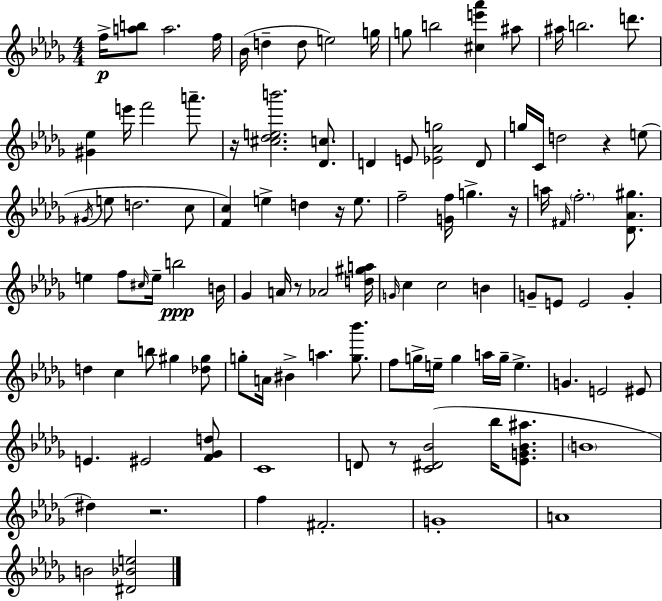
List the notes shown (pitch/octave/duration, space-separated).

F5/s [A5,B5]/e A5/h. F5/s Bb4/s D5/q D5/e E5/h G5/s G5/e B5/h [C#5,E6,Ab6]/q A#5/e A#5/s B5/h. D6/e. [G#4,Eb5]/q E6/s F6/h A6/e. R/s [C#5,Db5,E5,B6]/h. [Db4,C5]/e. D4/q E4/e [Eb4,Ab4,G5]/h D4/e G5/s C4/s D5/h R/q E5/e {G#4/s} E5/e D5/h. C5/e [F4,C5]/q E5/q D5/q R/s E5/e. F5/h [G4,F5]/s G5/q. R/s A5/s {F#4/s} F5/h. [Db4,Ab4,G#5]/e. E5/q F5/e {C#5/s} E5/s B5/h B4/s Gb4/q A4/s R/e Ab4/h [D5,G#5,A5]/s {G4/s} C5/q C5/h B4/q G4/e E4/e E4/h G4/q D5/q C5/q B5/e G#5/q [Db5,G#5]/e G5/e A4/s B#4/q A5/q. [G5,Bb6]/e. F5/e G5/s E5/s G5/q A5/s G5/s E5/q. G4/q. E4/h E#4/e E4/q. E#4/h [F4,Gb4,D5]/e C4/w D4/e R/e [C4,D#4,Bb4]/h Bb5/s [Eb4,G4,Bb4,A#5]/e. B4/w D#5/q R/h. F5/q F#4/h. G4/w A4/w B4/h [D#4,Bb4,E5]/h